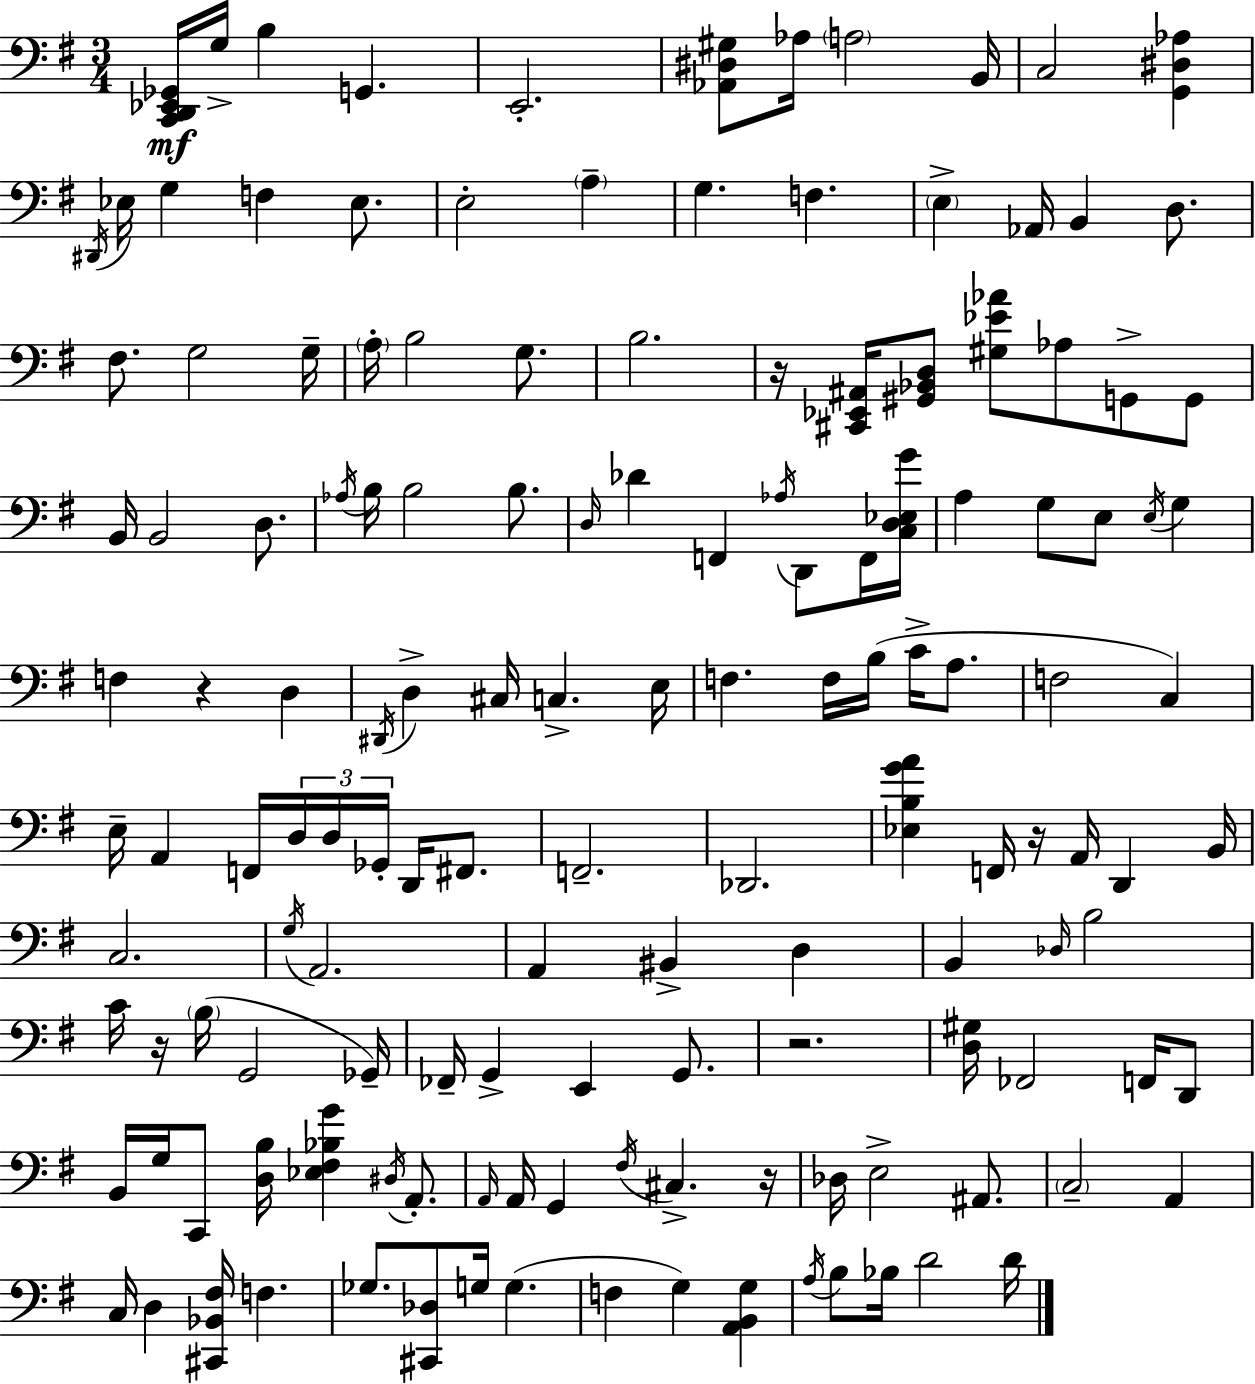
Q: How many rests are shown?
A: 6